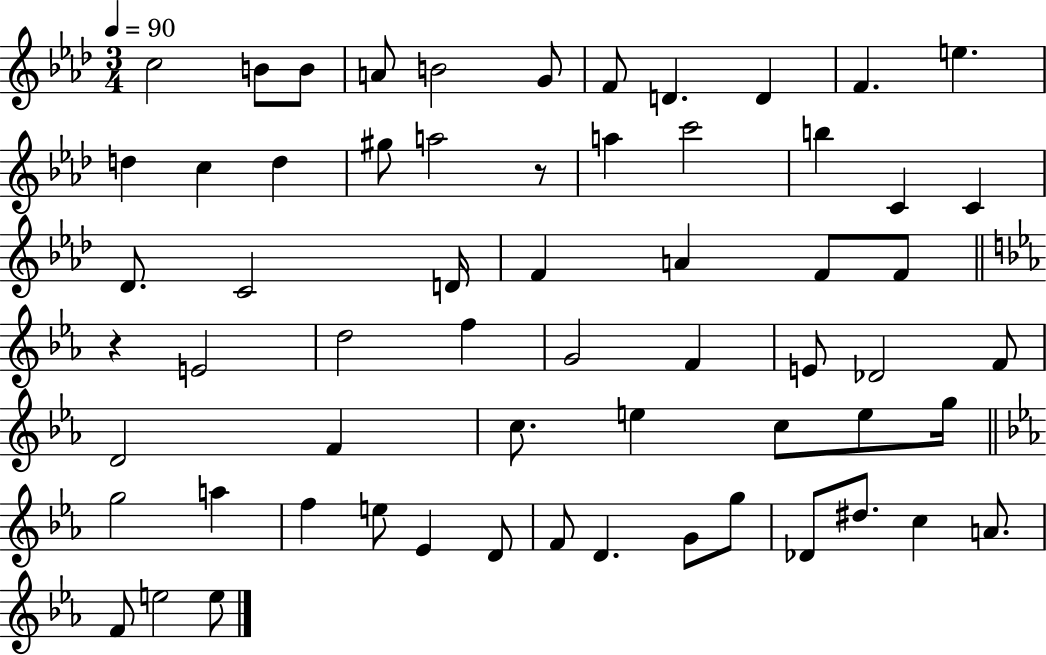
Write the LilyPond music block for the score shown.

{
  \clef treble
  \numericTimeSignature
  \time 3/4
  \key aes \major
  \tempo 4 = 90
  c''2 b'8 b'8 | a'8 b'2 g'8 | f'8 d'4. d'4 | f'4. e''4. | \break d''4 c''4 d''4 | gis''8 a''2 r8 | a''4 c'''2 | b''4 c'4 c'4 | \break des'8. c'2 d'16 | f'4 a'4 f'8 f'8 | \bar "||" \break \key ees \major r4 e'2 | d''2 f''4 | g'2 f'4 | e'8 des'2 f'8 | \break d'2 f'4 | c''8. e''4 c''8 e''8 g''16 | \bar "||" \break \key ees \major g''2 a''4 | f''4 e''8 ees'4 d'8 | f'8 d'4. g'8 g''8 | des'8 dis''8. c''4 a'8. | \break f'8 e''2 e''8 | \bar "|."
}